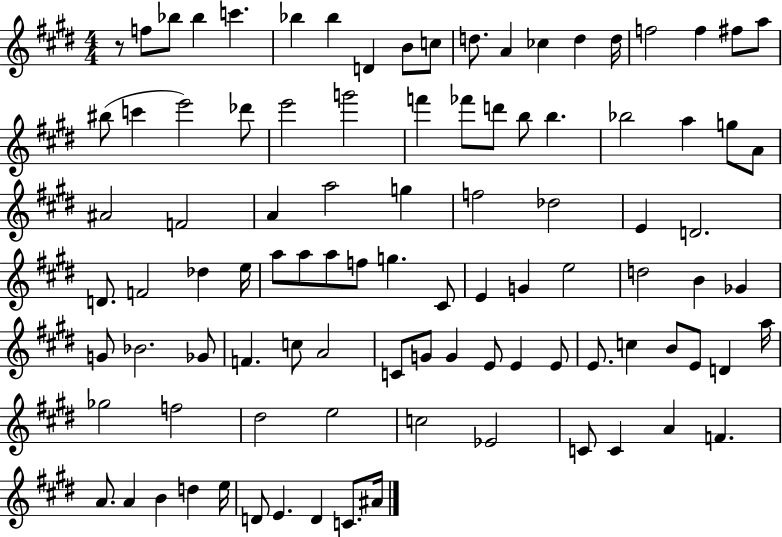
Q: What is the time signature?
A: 4/4